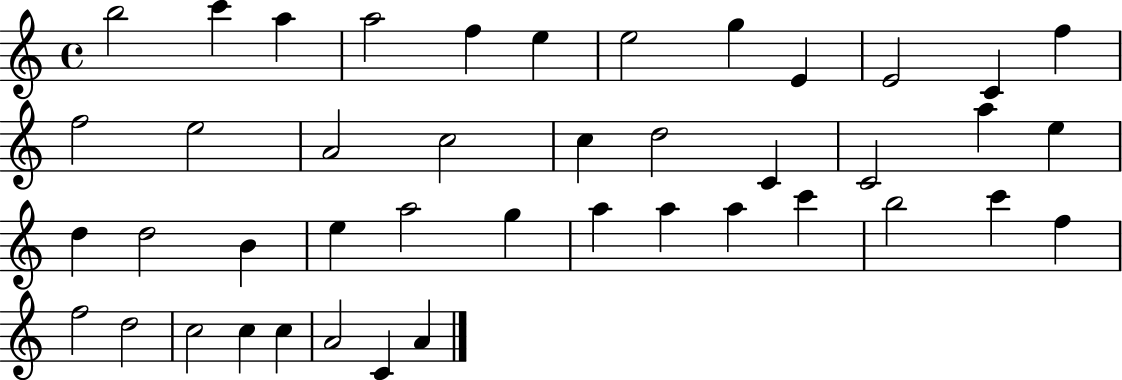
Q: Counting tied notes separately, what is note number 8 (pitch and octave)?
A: G5